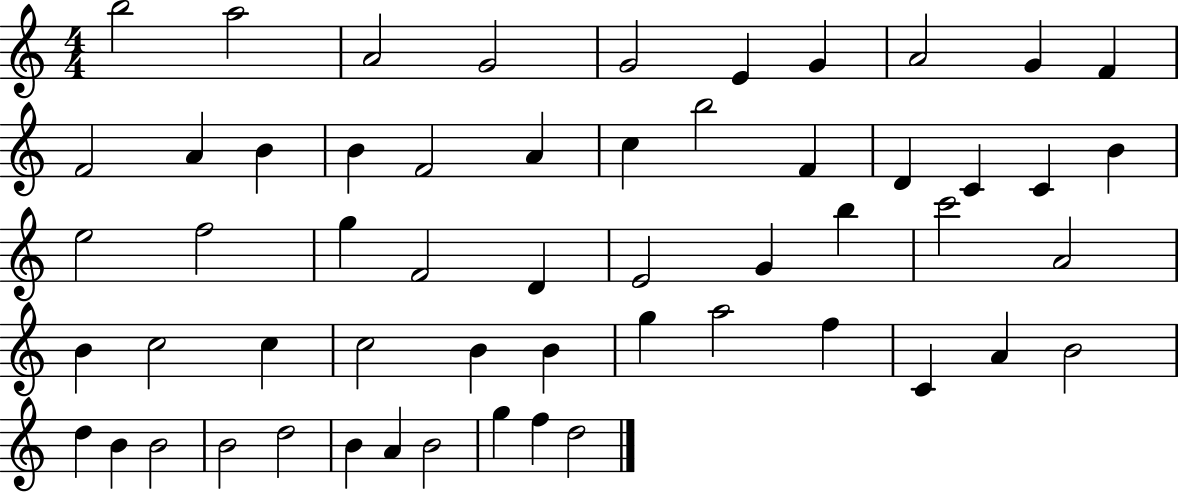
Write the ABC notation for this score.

X:1
T:
M:4/4
L:1/8
K:C
b4 a4 | A4 G4 | G4 E2 G2 | A4 G2 F2 |
F4 A2 B2 | B2 F4 A2 | c2 b4 F2 | D2 C2 C2 B2 |
e4 f4 | g2 F4 D2 | E4 G2 b2 | c'4 A4 |
B2 c4 c2 | c4 B2 B2 | g2 a4 f2 | C2 A2 B4 |
d2 B2 B4 | B4 d4 | B2 A2 B4 | g2 f2 d4 |]